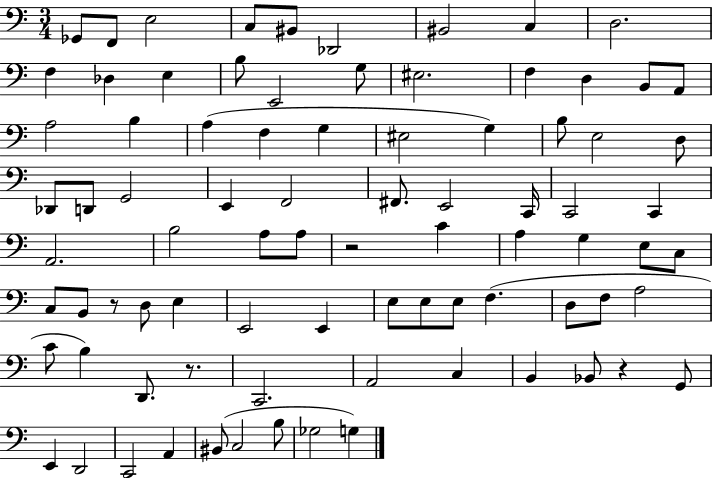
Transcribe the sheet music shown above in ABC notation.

X:1
T:
M:3/4
L:1/8
K:C clef=bass
_G,, F,, E,4 | C, ^B,, _D,,4 | ^B,,4 C,2 | D,6 |
F,2 _D,2 E,2 | B, E,,4 G, | ^E,6 | F,2 D,2 B,, A,, |
A,4 B,2 | (A,2 F,2 G,2 | ^E,4 G,2) | B, E,4 D, |
_D,, =D,, G,,4 | E,,2 F,,4 | ^F,,3/2 E,,4 C,,/2 | C,,4 C,,2 |
A,,6 | B,4 A, A, | z4 C2 | A,2 G,2 E, C, |
C, B,, z D, E,2 | E,,4 E,,2 | E, E, E, (F,3 | D, F, A,4 |
C B,2) D,,3/2 z3/2 | C,,6 | A,,4 C,2 | B,,2 _B,, z2 G,, |
E,,2 D,,4 | C,,4 A,,2 | (^B,, C,4 =B, | _G,4 =G,2) |]